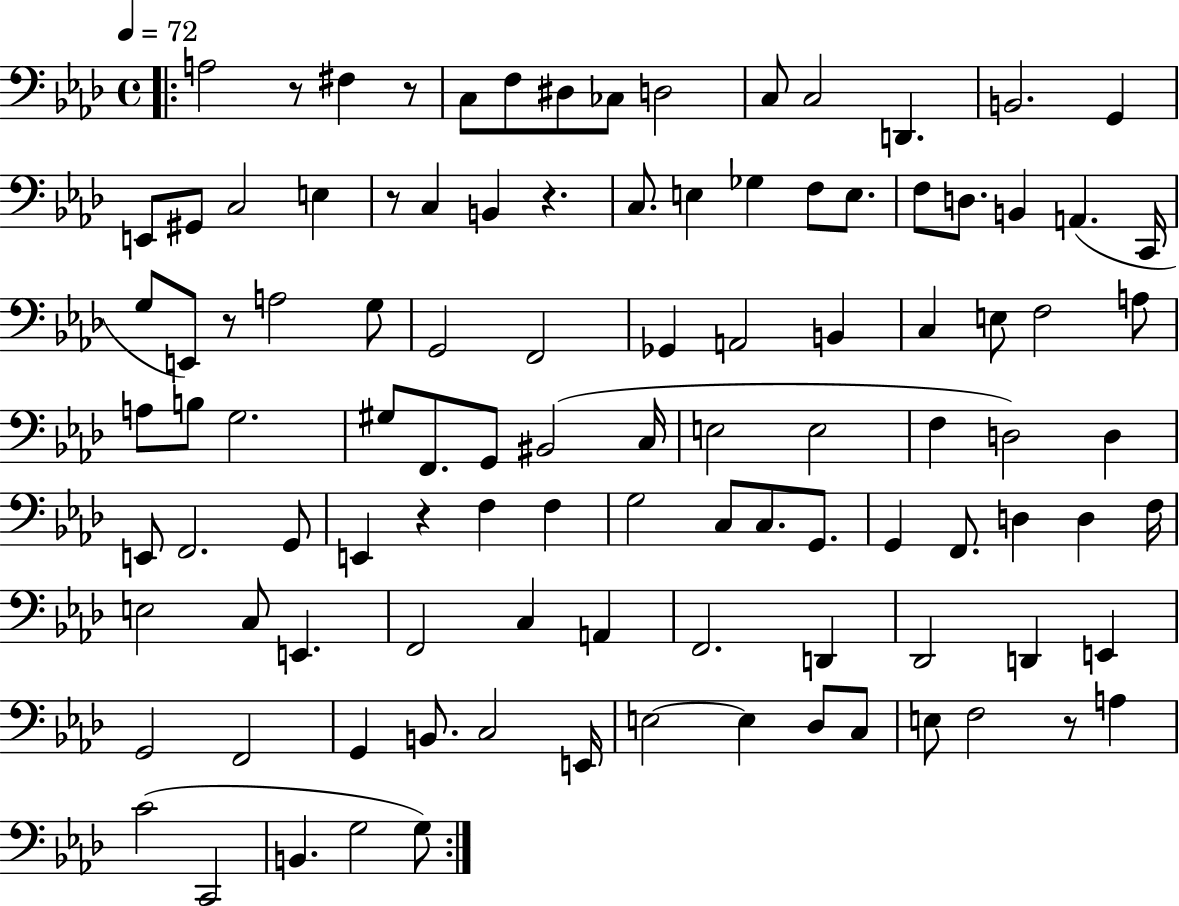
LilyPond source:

{
  \clef bass
  \time 4/4
  \defaultTimeSignature
  \key aes \major
  \tempo 4 = 72
  \repeat volta 2 { \bar ".|:" a2 r8 fis4 r8 | c8 f8 dis8 ces8 d2 | c8 c2 d,4. | b,2. g,4 | \break e,8 gis,8 c2 e4 | r8 c4 b,4 r4. | c8. e4 ges4 f8 e8. | f8 d8. b,4 a,4.( c,16 | \break g8 e,8) r8 a2 g8 | g,2 f,2 | ges,4 a,2 b,4 | c4 e8 f2 a8 | \break a8 b8 g2. | gis8 f,8. g,8 bis,2( c16 | e2 e2 | f4 d2) d4 | \break e,8 f,2. g,8 | e,4 r4 f4 f4 | g2 c8 c8. g,8. | g,4 f,8. d4 d4 f16 | \break e2 c8 e,4. | f,2 c4 a,4 | f,2. d,4 | des,2 d,4 e,4 | \break g,2 f,2 | g,4 b,8. c2 e,16 | e2~ e4 des8 c8 | e8 f2 r8 a4 | \break c'2( c,2 | b,4. g2 g8) | }
}